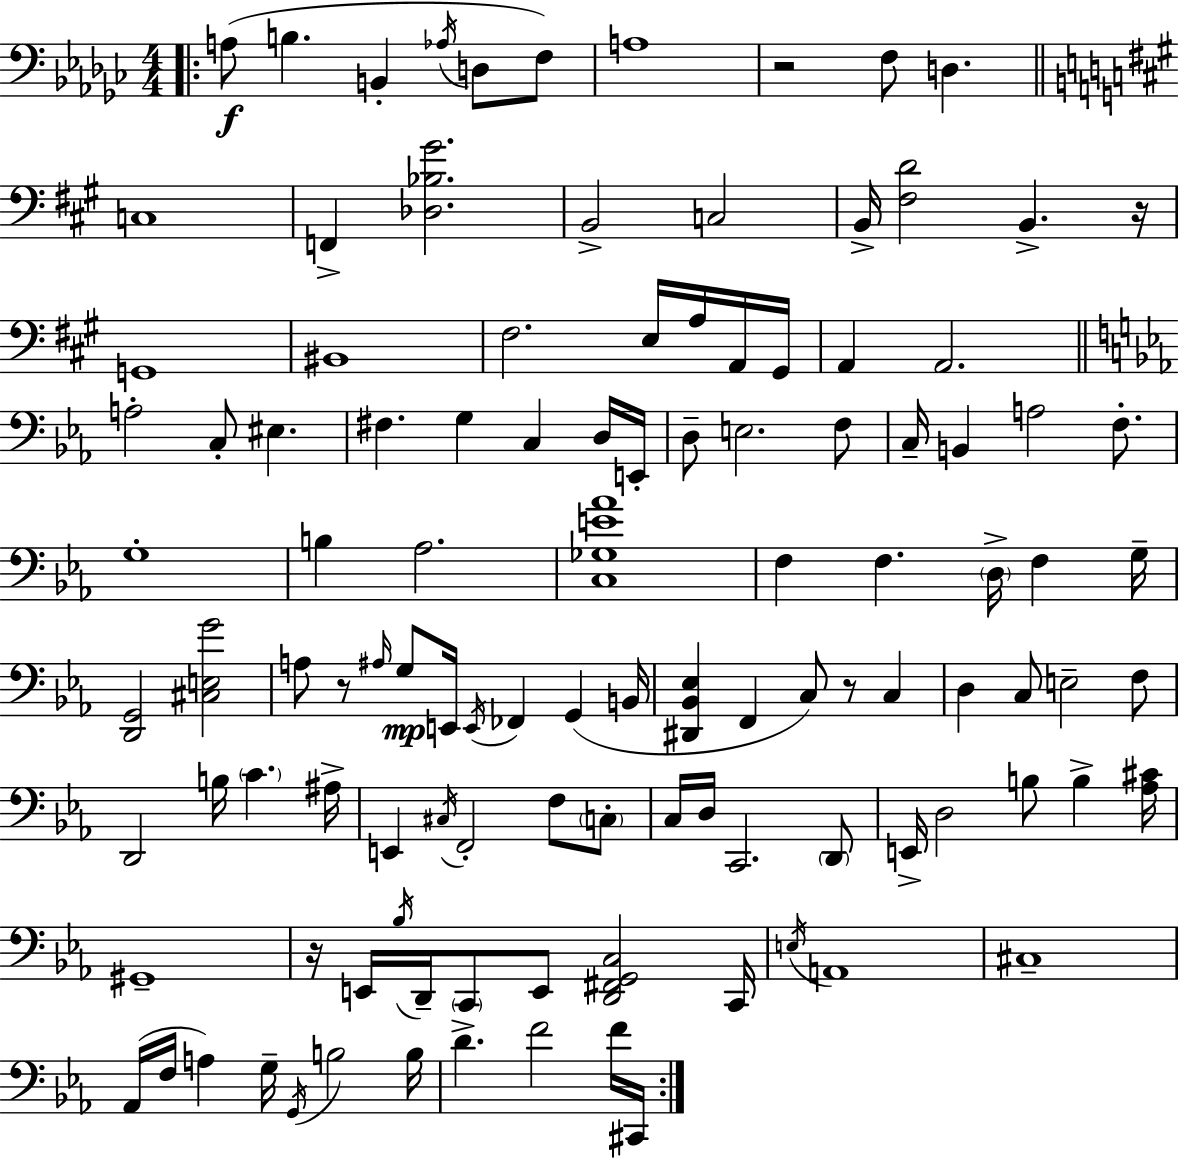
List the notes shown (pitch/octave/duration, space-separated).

A3/e B3/q. B2/q {Ab3/s} D3/e F3/e A3/w R/h F3/e D3/q. C3/w F2/q [Db3,Bb3,G#4]/h. B2/h C3/h B2/s [F#3,D4]/h B2/q. R/s G2/w B#2/w F#3/h. E3/s A3/s A2/s G#2/s A2/q A2/h. A3/h C3/e E#3/q. F#3/q. G3/q C3/q D3/s E2/s D3/e E3/h. F3/e C3/s B2/q A3/h F3/e. G3/w B3/q Ab3/h. [C3,Gb3,E4,Ab4]/w F3/q F3/q. D3/s F3/q G3/s [D2,G2]/h [C#3,E3,G4]/h A3/e R/e {A#3/s} G3/e E2/s {E2/s} Fb2/q G2/q B2/s [D#2,Bb2,Eb3]/q F2/q C3/e R/e C3/q D3/q C3/e E3/h F3/e D2/h B3/s C4/q. A#3/s E2/q {C#3/s} F2/h F3/e C3/e C3/s D3/s C2/h. D2/e E2/s D3/h B3/e B3/q [Ab3,C#4]/s G#2/w R/s E2/s {Bb3/s} D2/s C2/e E2/e [D2,F#2,G2,C3]/h C2/s {E3/s} A2/w C#3/w Ab2/s F3/s A3/q G3/s {G2/s} B3/h B3/s D4/q. F4/h F4/s C#2/s